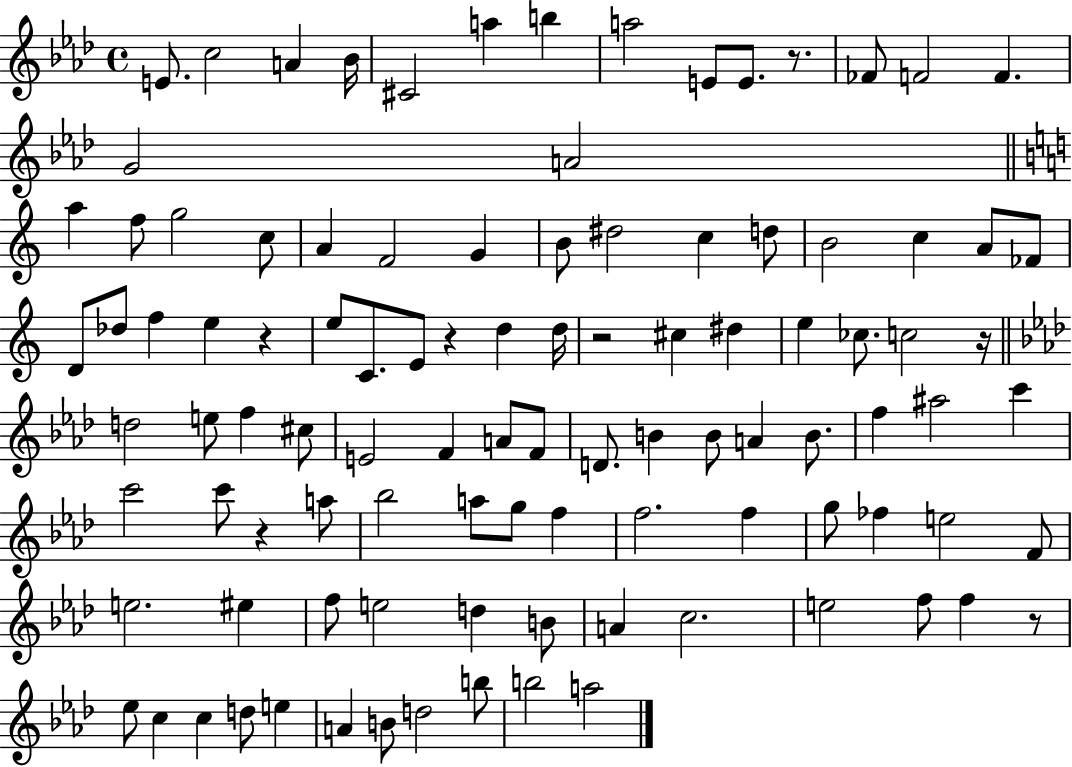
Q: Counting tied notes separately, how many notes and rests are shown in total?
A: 102